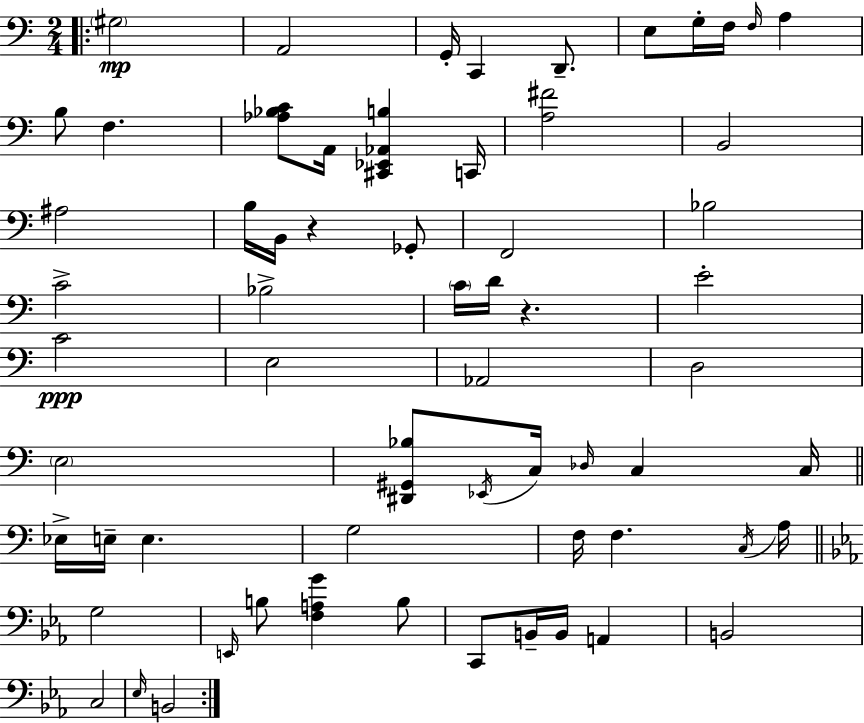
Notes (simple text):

G#3/h A2/h G2/s C2/q D2/e. E3/e G3/s F3/s {F3/s} A3/q B3/e F3/q. [Ab3,Bb3,C4]/e A2/s [C#2,Eb2,Ab2,B3]/q C2/s [A3,F#4]/h B2/h A#3/h B3/s B2/s R/q Gb2/e F2/h Bb3/h C4/h Bb3/h C4/s D4/s R/q. E4/h C4/h E3/h Ab2/h D3/h E3/h [D#2,G#2,Bb3]/e {Eb2/s} C3/s {Db3/s} C3/q C3/s Eb3/s E3/s E3/q. G3/h F3/s F3/q. {C3/s} A3/s G3/h {E2/s} B3/e [F3,A3,G4]/q B3/e C2/e B2/s B2/s A2/q B2/h C3/h {Eb3/s} B2/h